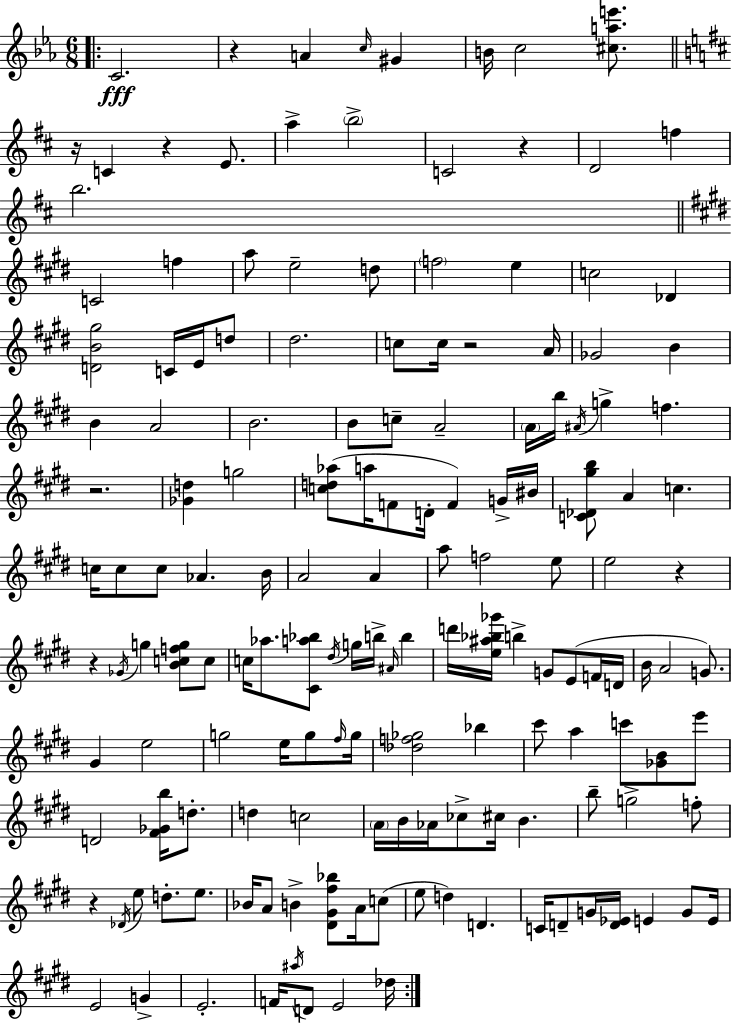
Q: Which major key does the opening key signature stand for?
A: Eb major